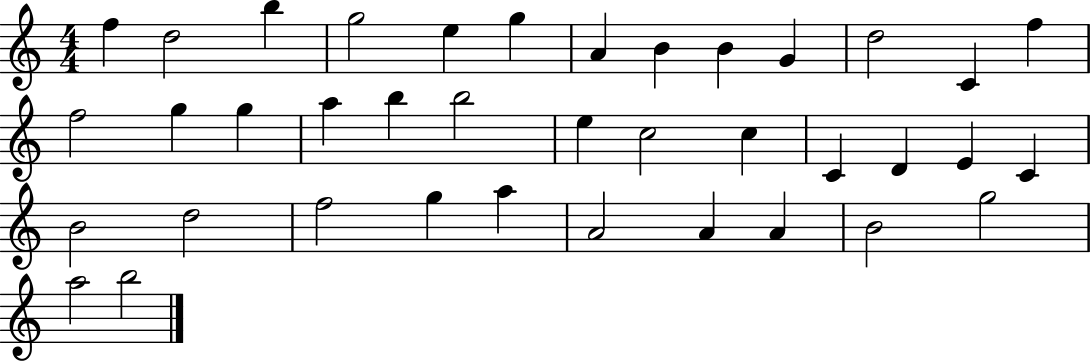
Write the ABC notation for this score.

X:1
T:
M:4/4
L:1/8
K:C
f2 d4 b2 | g4 e2 g2 | A2 B2 B2 G2 | d4 C2 f2 |
f4 g2 g2 | a2 b2 b4 | e2 c4 c2 | C2 D2 E2 C2 |
B4 d4 | f4 g2 a2 | A4 A2 A2 | B4 g4 |
a4 b4 |]